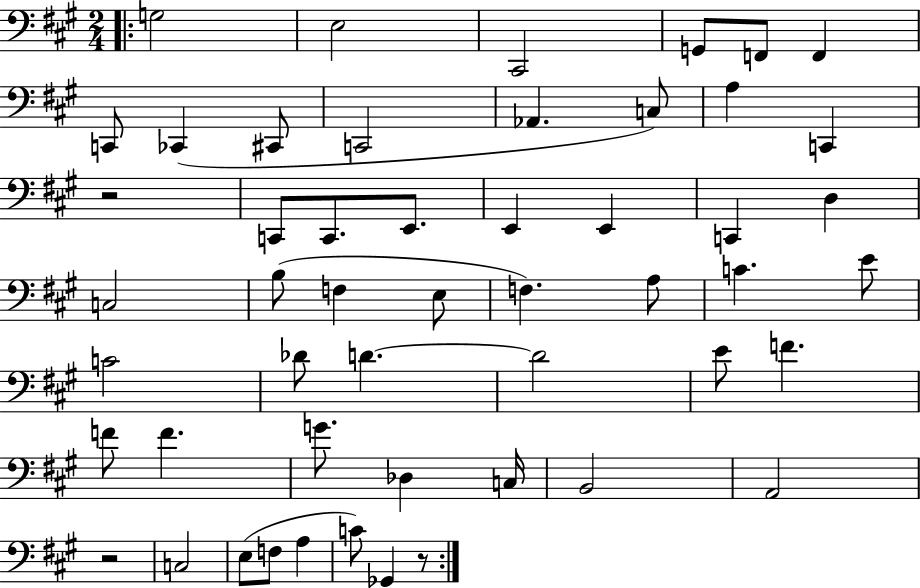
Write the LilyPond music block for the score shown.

{
  \clef bass
  \numericTimeSignature
  \time 2/4
  \key a \major
  \repeat volta 2 { \bar ".|:" g2 | e2 | cis,2 | g,8 f,8 f,4 | \break c,8 ces,4( cis,8 | c,2 | aes,4. c8) | a4 c,4 | \break r2 | c,8 c,8. e,8. | e,4 e,4 | c,4 d4 | \break c2 | b8( f4 e8 | f4.) a8 | c'4. e'8 | \break c'2 | des'8 d'4.~ | d'2 | e'8 f'4. | \break f'8 f'4. | g'8. des4 c16 | b,2 | a,2 | \break r2 | c2 | e8( f8 a4 | c'8) ges,4 r8 | \break }
}